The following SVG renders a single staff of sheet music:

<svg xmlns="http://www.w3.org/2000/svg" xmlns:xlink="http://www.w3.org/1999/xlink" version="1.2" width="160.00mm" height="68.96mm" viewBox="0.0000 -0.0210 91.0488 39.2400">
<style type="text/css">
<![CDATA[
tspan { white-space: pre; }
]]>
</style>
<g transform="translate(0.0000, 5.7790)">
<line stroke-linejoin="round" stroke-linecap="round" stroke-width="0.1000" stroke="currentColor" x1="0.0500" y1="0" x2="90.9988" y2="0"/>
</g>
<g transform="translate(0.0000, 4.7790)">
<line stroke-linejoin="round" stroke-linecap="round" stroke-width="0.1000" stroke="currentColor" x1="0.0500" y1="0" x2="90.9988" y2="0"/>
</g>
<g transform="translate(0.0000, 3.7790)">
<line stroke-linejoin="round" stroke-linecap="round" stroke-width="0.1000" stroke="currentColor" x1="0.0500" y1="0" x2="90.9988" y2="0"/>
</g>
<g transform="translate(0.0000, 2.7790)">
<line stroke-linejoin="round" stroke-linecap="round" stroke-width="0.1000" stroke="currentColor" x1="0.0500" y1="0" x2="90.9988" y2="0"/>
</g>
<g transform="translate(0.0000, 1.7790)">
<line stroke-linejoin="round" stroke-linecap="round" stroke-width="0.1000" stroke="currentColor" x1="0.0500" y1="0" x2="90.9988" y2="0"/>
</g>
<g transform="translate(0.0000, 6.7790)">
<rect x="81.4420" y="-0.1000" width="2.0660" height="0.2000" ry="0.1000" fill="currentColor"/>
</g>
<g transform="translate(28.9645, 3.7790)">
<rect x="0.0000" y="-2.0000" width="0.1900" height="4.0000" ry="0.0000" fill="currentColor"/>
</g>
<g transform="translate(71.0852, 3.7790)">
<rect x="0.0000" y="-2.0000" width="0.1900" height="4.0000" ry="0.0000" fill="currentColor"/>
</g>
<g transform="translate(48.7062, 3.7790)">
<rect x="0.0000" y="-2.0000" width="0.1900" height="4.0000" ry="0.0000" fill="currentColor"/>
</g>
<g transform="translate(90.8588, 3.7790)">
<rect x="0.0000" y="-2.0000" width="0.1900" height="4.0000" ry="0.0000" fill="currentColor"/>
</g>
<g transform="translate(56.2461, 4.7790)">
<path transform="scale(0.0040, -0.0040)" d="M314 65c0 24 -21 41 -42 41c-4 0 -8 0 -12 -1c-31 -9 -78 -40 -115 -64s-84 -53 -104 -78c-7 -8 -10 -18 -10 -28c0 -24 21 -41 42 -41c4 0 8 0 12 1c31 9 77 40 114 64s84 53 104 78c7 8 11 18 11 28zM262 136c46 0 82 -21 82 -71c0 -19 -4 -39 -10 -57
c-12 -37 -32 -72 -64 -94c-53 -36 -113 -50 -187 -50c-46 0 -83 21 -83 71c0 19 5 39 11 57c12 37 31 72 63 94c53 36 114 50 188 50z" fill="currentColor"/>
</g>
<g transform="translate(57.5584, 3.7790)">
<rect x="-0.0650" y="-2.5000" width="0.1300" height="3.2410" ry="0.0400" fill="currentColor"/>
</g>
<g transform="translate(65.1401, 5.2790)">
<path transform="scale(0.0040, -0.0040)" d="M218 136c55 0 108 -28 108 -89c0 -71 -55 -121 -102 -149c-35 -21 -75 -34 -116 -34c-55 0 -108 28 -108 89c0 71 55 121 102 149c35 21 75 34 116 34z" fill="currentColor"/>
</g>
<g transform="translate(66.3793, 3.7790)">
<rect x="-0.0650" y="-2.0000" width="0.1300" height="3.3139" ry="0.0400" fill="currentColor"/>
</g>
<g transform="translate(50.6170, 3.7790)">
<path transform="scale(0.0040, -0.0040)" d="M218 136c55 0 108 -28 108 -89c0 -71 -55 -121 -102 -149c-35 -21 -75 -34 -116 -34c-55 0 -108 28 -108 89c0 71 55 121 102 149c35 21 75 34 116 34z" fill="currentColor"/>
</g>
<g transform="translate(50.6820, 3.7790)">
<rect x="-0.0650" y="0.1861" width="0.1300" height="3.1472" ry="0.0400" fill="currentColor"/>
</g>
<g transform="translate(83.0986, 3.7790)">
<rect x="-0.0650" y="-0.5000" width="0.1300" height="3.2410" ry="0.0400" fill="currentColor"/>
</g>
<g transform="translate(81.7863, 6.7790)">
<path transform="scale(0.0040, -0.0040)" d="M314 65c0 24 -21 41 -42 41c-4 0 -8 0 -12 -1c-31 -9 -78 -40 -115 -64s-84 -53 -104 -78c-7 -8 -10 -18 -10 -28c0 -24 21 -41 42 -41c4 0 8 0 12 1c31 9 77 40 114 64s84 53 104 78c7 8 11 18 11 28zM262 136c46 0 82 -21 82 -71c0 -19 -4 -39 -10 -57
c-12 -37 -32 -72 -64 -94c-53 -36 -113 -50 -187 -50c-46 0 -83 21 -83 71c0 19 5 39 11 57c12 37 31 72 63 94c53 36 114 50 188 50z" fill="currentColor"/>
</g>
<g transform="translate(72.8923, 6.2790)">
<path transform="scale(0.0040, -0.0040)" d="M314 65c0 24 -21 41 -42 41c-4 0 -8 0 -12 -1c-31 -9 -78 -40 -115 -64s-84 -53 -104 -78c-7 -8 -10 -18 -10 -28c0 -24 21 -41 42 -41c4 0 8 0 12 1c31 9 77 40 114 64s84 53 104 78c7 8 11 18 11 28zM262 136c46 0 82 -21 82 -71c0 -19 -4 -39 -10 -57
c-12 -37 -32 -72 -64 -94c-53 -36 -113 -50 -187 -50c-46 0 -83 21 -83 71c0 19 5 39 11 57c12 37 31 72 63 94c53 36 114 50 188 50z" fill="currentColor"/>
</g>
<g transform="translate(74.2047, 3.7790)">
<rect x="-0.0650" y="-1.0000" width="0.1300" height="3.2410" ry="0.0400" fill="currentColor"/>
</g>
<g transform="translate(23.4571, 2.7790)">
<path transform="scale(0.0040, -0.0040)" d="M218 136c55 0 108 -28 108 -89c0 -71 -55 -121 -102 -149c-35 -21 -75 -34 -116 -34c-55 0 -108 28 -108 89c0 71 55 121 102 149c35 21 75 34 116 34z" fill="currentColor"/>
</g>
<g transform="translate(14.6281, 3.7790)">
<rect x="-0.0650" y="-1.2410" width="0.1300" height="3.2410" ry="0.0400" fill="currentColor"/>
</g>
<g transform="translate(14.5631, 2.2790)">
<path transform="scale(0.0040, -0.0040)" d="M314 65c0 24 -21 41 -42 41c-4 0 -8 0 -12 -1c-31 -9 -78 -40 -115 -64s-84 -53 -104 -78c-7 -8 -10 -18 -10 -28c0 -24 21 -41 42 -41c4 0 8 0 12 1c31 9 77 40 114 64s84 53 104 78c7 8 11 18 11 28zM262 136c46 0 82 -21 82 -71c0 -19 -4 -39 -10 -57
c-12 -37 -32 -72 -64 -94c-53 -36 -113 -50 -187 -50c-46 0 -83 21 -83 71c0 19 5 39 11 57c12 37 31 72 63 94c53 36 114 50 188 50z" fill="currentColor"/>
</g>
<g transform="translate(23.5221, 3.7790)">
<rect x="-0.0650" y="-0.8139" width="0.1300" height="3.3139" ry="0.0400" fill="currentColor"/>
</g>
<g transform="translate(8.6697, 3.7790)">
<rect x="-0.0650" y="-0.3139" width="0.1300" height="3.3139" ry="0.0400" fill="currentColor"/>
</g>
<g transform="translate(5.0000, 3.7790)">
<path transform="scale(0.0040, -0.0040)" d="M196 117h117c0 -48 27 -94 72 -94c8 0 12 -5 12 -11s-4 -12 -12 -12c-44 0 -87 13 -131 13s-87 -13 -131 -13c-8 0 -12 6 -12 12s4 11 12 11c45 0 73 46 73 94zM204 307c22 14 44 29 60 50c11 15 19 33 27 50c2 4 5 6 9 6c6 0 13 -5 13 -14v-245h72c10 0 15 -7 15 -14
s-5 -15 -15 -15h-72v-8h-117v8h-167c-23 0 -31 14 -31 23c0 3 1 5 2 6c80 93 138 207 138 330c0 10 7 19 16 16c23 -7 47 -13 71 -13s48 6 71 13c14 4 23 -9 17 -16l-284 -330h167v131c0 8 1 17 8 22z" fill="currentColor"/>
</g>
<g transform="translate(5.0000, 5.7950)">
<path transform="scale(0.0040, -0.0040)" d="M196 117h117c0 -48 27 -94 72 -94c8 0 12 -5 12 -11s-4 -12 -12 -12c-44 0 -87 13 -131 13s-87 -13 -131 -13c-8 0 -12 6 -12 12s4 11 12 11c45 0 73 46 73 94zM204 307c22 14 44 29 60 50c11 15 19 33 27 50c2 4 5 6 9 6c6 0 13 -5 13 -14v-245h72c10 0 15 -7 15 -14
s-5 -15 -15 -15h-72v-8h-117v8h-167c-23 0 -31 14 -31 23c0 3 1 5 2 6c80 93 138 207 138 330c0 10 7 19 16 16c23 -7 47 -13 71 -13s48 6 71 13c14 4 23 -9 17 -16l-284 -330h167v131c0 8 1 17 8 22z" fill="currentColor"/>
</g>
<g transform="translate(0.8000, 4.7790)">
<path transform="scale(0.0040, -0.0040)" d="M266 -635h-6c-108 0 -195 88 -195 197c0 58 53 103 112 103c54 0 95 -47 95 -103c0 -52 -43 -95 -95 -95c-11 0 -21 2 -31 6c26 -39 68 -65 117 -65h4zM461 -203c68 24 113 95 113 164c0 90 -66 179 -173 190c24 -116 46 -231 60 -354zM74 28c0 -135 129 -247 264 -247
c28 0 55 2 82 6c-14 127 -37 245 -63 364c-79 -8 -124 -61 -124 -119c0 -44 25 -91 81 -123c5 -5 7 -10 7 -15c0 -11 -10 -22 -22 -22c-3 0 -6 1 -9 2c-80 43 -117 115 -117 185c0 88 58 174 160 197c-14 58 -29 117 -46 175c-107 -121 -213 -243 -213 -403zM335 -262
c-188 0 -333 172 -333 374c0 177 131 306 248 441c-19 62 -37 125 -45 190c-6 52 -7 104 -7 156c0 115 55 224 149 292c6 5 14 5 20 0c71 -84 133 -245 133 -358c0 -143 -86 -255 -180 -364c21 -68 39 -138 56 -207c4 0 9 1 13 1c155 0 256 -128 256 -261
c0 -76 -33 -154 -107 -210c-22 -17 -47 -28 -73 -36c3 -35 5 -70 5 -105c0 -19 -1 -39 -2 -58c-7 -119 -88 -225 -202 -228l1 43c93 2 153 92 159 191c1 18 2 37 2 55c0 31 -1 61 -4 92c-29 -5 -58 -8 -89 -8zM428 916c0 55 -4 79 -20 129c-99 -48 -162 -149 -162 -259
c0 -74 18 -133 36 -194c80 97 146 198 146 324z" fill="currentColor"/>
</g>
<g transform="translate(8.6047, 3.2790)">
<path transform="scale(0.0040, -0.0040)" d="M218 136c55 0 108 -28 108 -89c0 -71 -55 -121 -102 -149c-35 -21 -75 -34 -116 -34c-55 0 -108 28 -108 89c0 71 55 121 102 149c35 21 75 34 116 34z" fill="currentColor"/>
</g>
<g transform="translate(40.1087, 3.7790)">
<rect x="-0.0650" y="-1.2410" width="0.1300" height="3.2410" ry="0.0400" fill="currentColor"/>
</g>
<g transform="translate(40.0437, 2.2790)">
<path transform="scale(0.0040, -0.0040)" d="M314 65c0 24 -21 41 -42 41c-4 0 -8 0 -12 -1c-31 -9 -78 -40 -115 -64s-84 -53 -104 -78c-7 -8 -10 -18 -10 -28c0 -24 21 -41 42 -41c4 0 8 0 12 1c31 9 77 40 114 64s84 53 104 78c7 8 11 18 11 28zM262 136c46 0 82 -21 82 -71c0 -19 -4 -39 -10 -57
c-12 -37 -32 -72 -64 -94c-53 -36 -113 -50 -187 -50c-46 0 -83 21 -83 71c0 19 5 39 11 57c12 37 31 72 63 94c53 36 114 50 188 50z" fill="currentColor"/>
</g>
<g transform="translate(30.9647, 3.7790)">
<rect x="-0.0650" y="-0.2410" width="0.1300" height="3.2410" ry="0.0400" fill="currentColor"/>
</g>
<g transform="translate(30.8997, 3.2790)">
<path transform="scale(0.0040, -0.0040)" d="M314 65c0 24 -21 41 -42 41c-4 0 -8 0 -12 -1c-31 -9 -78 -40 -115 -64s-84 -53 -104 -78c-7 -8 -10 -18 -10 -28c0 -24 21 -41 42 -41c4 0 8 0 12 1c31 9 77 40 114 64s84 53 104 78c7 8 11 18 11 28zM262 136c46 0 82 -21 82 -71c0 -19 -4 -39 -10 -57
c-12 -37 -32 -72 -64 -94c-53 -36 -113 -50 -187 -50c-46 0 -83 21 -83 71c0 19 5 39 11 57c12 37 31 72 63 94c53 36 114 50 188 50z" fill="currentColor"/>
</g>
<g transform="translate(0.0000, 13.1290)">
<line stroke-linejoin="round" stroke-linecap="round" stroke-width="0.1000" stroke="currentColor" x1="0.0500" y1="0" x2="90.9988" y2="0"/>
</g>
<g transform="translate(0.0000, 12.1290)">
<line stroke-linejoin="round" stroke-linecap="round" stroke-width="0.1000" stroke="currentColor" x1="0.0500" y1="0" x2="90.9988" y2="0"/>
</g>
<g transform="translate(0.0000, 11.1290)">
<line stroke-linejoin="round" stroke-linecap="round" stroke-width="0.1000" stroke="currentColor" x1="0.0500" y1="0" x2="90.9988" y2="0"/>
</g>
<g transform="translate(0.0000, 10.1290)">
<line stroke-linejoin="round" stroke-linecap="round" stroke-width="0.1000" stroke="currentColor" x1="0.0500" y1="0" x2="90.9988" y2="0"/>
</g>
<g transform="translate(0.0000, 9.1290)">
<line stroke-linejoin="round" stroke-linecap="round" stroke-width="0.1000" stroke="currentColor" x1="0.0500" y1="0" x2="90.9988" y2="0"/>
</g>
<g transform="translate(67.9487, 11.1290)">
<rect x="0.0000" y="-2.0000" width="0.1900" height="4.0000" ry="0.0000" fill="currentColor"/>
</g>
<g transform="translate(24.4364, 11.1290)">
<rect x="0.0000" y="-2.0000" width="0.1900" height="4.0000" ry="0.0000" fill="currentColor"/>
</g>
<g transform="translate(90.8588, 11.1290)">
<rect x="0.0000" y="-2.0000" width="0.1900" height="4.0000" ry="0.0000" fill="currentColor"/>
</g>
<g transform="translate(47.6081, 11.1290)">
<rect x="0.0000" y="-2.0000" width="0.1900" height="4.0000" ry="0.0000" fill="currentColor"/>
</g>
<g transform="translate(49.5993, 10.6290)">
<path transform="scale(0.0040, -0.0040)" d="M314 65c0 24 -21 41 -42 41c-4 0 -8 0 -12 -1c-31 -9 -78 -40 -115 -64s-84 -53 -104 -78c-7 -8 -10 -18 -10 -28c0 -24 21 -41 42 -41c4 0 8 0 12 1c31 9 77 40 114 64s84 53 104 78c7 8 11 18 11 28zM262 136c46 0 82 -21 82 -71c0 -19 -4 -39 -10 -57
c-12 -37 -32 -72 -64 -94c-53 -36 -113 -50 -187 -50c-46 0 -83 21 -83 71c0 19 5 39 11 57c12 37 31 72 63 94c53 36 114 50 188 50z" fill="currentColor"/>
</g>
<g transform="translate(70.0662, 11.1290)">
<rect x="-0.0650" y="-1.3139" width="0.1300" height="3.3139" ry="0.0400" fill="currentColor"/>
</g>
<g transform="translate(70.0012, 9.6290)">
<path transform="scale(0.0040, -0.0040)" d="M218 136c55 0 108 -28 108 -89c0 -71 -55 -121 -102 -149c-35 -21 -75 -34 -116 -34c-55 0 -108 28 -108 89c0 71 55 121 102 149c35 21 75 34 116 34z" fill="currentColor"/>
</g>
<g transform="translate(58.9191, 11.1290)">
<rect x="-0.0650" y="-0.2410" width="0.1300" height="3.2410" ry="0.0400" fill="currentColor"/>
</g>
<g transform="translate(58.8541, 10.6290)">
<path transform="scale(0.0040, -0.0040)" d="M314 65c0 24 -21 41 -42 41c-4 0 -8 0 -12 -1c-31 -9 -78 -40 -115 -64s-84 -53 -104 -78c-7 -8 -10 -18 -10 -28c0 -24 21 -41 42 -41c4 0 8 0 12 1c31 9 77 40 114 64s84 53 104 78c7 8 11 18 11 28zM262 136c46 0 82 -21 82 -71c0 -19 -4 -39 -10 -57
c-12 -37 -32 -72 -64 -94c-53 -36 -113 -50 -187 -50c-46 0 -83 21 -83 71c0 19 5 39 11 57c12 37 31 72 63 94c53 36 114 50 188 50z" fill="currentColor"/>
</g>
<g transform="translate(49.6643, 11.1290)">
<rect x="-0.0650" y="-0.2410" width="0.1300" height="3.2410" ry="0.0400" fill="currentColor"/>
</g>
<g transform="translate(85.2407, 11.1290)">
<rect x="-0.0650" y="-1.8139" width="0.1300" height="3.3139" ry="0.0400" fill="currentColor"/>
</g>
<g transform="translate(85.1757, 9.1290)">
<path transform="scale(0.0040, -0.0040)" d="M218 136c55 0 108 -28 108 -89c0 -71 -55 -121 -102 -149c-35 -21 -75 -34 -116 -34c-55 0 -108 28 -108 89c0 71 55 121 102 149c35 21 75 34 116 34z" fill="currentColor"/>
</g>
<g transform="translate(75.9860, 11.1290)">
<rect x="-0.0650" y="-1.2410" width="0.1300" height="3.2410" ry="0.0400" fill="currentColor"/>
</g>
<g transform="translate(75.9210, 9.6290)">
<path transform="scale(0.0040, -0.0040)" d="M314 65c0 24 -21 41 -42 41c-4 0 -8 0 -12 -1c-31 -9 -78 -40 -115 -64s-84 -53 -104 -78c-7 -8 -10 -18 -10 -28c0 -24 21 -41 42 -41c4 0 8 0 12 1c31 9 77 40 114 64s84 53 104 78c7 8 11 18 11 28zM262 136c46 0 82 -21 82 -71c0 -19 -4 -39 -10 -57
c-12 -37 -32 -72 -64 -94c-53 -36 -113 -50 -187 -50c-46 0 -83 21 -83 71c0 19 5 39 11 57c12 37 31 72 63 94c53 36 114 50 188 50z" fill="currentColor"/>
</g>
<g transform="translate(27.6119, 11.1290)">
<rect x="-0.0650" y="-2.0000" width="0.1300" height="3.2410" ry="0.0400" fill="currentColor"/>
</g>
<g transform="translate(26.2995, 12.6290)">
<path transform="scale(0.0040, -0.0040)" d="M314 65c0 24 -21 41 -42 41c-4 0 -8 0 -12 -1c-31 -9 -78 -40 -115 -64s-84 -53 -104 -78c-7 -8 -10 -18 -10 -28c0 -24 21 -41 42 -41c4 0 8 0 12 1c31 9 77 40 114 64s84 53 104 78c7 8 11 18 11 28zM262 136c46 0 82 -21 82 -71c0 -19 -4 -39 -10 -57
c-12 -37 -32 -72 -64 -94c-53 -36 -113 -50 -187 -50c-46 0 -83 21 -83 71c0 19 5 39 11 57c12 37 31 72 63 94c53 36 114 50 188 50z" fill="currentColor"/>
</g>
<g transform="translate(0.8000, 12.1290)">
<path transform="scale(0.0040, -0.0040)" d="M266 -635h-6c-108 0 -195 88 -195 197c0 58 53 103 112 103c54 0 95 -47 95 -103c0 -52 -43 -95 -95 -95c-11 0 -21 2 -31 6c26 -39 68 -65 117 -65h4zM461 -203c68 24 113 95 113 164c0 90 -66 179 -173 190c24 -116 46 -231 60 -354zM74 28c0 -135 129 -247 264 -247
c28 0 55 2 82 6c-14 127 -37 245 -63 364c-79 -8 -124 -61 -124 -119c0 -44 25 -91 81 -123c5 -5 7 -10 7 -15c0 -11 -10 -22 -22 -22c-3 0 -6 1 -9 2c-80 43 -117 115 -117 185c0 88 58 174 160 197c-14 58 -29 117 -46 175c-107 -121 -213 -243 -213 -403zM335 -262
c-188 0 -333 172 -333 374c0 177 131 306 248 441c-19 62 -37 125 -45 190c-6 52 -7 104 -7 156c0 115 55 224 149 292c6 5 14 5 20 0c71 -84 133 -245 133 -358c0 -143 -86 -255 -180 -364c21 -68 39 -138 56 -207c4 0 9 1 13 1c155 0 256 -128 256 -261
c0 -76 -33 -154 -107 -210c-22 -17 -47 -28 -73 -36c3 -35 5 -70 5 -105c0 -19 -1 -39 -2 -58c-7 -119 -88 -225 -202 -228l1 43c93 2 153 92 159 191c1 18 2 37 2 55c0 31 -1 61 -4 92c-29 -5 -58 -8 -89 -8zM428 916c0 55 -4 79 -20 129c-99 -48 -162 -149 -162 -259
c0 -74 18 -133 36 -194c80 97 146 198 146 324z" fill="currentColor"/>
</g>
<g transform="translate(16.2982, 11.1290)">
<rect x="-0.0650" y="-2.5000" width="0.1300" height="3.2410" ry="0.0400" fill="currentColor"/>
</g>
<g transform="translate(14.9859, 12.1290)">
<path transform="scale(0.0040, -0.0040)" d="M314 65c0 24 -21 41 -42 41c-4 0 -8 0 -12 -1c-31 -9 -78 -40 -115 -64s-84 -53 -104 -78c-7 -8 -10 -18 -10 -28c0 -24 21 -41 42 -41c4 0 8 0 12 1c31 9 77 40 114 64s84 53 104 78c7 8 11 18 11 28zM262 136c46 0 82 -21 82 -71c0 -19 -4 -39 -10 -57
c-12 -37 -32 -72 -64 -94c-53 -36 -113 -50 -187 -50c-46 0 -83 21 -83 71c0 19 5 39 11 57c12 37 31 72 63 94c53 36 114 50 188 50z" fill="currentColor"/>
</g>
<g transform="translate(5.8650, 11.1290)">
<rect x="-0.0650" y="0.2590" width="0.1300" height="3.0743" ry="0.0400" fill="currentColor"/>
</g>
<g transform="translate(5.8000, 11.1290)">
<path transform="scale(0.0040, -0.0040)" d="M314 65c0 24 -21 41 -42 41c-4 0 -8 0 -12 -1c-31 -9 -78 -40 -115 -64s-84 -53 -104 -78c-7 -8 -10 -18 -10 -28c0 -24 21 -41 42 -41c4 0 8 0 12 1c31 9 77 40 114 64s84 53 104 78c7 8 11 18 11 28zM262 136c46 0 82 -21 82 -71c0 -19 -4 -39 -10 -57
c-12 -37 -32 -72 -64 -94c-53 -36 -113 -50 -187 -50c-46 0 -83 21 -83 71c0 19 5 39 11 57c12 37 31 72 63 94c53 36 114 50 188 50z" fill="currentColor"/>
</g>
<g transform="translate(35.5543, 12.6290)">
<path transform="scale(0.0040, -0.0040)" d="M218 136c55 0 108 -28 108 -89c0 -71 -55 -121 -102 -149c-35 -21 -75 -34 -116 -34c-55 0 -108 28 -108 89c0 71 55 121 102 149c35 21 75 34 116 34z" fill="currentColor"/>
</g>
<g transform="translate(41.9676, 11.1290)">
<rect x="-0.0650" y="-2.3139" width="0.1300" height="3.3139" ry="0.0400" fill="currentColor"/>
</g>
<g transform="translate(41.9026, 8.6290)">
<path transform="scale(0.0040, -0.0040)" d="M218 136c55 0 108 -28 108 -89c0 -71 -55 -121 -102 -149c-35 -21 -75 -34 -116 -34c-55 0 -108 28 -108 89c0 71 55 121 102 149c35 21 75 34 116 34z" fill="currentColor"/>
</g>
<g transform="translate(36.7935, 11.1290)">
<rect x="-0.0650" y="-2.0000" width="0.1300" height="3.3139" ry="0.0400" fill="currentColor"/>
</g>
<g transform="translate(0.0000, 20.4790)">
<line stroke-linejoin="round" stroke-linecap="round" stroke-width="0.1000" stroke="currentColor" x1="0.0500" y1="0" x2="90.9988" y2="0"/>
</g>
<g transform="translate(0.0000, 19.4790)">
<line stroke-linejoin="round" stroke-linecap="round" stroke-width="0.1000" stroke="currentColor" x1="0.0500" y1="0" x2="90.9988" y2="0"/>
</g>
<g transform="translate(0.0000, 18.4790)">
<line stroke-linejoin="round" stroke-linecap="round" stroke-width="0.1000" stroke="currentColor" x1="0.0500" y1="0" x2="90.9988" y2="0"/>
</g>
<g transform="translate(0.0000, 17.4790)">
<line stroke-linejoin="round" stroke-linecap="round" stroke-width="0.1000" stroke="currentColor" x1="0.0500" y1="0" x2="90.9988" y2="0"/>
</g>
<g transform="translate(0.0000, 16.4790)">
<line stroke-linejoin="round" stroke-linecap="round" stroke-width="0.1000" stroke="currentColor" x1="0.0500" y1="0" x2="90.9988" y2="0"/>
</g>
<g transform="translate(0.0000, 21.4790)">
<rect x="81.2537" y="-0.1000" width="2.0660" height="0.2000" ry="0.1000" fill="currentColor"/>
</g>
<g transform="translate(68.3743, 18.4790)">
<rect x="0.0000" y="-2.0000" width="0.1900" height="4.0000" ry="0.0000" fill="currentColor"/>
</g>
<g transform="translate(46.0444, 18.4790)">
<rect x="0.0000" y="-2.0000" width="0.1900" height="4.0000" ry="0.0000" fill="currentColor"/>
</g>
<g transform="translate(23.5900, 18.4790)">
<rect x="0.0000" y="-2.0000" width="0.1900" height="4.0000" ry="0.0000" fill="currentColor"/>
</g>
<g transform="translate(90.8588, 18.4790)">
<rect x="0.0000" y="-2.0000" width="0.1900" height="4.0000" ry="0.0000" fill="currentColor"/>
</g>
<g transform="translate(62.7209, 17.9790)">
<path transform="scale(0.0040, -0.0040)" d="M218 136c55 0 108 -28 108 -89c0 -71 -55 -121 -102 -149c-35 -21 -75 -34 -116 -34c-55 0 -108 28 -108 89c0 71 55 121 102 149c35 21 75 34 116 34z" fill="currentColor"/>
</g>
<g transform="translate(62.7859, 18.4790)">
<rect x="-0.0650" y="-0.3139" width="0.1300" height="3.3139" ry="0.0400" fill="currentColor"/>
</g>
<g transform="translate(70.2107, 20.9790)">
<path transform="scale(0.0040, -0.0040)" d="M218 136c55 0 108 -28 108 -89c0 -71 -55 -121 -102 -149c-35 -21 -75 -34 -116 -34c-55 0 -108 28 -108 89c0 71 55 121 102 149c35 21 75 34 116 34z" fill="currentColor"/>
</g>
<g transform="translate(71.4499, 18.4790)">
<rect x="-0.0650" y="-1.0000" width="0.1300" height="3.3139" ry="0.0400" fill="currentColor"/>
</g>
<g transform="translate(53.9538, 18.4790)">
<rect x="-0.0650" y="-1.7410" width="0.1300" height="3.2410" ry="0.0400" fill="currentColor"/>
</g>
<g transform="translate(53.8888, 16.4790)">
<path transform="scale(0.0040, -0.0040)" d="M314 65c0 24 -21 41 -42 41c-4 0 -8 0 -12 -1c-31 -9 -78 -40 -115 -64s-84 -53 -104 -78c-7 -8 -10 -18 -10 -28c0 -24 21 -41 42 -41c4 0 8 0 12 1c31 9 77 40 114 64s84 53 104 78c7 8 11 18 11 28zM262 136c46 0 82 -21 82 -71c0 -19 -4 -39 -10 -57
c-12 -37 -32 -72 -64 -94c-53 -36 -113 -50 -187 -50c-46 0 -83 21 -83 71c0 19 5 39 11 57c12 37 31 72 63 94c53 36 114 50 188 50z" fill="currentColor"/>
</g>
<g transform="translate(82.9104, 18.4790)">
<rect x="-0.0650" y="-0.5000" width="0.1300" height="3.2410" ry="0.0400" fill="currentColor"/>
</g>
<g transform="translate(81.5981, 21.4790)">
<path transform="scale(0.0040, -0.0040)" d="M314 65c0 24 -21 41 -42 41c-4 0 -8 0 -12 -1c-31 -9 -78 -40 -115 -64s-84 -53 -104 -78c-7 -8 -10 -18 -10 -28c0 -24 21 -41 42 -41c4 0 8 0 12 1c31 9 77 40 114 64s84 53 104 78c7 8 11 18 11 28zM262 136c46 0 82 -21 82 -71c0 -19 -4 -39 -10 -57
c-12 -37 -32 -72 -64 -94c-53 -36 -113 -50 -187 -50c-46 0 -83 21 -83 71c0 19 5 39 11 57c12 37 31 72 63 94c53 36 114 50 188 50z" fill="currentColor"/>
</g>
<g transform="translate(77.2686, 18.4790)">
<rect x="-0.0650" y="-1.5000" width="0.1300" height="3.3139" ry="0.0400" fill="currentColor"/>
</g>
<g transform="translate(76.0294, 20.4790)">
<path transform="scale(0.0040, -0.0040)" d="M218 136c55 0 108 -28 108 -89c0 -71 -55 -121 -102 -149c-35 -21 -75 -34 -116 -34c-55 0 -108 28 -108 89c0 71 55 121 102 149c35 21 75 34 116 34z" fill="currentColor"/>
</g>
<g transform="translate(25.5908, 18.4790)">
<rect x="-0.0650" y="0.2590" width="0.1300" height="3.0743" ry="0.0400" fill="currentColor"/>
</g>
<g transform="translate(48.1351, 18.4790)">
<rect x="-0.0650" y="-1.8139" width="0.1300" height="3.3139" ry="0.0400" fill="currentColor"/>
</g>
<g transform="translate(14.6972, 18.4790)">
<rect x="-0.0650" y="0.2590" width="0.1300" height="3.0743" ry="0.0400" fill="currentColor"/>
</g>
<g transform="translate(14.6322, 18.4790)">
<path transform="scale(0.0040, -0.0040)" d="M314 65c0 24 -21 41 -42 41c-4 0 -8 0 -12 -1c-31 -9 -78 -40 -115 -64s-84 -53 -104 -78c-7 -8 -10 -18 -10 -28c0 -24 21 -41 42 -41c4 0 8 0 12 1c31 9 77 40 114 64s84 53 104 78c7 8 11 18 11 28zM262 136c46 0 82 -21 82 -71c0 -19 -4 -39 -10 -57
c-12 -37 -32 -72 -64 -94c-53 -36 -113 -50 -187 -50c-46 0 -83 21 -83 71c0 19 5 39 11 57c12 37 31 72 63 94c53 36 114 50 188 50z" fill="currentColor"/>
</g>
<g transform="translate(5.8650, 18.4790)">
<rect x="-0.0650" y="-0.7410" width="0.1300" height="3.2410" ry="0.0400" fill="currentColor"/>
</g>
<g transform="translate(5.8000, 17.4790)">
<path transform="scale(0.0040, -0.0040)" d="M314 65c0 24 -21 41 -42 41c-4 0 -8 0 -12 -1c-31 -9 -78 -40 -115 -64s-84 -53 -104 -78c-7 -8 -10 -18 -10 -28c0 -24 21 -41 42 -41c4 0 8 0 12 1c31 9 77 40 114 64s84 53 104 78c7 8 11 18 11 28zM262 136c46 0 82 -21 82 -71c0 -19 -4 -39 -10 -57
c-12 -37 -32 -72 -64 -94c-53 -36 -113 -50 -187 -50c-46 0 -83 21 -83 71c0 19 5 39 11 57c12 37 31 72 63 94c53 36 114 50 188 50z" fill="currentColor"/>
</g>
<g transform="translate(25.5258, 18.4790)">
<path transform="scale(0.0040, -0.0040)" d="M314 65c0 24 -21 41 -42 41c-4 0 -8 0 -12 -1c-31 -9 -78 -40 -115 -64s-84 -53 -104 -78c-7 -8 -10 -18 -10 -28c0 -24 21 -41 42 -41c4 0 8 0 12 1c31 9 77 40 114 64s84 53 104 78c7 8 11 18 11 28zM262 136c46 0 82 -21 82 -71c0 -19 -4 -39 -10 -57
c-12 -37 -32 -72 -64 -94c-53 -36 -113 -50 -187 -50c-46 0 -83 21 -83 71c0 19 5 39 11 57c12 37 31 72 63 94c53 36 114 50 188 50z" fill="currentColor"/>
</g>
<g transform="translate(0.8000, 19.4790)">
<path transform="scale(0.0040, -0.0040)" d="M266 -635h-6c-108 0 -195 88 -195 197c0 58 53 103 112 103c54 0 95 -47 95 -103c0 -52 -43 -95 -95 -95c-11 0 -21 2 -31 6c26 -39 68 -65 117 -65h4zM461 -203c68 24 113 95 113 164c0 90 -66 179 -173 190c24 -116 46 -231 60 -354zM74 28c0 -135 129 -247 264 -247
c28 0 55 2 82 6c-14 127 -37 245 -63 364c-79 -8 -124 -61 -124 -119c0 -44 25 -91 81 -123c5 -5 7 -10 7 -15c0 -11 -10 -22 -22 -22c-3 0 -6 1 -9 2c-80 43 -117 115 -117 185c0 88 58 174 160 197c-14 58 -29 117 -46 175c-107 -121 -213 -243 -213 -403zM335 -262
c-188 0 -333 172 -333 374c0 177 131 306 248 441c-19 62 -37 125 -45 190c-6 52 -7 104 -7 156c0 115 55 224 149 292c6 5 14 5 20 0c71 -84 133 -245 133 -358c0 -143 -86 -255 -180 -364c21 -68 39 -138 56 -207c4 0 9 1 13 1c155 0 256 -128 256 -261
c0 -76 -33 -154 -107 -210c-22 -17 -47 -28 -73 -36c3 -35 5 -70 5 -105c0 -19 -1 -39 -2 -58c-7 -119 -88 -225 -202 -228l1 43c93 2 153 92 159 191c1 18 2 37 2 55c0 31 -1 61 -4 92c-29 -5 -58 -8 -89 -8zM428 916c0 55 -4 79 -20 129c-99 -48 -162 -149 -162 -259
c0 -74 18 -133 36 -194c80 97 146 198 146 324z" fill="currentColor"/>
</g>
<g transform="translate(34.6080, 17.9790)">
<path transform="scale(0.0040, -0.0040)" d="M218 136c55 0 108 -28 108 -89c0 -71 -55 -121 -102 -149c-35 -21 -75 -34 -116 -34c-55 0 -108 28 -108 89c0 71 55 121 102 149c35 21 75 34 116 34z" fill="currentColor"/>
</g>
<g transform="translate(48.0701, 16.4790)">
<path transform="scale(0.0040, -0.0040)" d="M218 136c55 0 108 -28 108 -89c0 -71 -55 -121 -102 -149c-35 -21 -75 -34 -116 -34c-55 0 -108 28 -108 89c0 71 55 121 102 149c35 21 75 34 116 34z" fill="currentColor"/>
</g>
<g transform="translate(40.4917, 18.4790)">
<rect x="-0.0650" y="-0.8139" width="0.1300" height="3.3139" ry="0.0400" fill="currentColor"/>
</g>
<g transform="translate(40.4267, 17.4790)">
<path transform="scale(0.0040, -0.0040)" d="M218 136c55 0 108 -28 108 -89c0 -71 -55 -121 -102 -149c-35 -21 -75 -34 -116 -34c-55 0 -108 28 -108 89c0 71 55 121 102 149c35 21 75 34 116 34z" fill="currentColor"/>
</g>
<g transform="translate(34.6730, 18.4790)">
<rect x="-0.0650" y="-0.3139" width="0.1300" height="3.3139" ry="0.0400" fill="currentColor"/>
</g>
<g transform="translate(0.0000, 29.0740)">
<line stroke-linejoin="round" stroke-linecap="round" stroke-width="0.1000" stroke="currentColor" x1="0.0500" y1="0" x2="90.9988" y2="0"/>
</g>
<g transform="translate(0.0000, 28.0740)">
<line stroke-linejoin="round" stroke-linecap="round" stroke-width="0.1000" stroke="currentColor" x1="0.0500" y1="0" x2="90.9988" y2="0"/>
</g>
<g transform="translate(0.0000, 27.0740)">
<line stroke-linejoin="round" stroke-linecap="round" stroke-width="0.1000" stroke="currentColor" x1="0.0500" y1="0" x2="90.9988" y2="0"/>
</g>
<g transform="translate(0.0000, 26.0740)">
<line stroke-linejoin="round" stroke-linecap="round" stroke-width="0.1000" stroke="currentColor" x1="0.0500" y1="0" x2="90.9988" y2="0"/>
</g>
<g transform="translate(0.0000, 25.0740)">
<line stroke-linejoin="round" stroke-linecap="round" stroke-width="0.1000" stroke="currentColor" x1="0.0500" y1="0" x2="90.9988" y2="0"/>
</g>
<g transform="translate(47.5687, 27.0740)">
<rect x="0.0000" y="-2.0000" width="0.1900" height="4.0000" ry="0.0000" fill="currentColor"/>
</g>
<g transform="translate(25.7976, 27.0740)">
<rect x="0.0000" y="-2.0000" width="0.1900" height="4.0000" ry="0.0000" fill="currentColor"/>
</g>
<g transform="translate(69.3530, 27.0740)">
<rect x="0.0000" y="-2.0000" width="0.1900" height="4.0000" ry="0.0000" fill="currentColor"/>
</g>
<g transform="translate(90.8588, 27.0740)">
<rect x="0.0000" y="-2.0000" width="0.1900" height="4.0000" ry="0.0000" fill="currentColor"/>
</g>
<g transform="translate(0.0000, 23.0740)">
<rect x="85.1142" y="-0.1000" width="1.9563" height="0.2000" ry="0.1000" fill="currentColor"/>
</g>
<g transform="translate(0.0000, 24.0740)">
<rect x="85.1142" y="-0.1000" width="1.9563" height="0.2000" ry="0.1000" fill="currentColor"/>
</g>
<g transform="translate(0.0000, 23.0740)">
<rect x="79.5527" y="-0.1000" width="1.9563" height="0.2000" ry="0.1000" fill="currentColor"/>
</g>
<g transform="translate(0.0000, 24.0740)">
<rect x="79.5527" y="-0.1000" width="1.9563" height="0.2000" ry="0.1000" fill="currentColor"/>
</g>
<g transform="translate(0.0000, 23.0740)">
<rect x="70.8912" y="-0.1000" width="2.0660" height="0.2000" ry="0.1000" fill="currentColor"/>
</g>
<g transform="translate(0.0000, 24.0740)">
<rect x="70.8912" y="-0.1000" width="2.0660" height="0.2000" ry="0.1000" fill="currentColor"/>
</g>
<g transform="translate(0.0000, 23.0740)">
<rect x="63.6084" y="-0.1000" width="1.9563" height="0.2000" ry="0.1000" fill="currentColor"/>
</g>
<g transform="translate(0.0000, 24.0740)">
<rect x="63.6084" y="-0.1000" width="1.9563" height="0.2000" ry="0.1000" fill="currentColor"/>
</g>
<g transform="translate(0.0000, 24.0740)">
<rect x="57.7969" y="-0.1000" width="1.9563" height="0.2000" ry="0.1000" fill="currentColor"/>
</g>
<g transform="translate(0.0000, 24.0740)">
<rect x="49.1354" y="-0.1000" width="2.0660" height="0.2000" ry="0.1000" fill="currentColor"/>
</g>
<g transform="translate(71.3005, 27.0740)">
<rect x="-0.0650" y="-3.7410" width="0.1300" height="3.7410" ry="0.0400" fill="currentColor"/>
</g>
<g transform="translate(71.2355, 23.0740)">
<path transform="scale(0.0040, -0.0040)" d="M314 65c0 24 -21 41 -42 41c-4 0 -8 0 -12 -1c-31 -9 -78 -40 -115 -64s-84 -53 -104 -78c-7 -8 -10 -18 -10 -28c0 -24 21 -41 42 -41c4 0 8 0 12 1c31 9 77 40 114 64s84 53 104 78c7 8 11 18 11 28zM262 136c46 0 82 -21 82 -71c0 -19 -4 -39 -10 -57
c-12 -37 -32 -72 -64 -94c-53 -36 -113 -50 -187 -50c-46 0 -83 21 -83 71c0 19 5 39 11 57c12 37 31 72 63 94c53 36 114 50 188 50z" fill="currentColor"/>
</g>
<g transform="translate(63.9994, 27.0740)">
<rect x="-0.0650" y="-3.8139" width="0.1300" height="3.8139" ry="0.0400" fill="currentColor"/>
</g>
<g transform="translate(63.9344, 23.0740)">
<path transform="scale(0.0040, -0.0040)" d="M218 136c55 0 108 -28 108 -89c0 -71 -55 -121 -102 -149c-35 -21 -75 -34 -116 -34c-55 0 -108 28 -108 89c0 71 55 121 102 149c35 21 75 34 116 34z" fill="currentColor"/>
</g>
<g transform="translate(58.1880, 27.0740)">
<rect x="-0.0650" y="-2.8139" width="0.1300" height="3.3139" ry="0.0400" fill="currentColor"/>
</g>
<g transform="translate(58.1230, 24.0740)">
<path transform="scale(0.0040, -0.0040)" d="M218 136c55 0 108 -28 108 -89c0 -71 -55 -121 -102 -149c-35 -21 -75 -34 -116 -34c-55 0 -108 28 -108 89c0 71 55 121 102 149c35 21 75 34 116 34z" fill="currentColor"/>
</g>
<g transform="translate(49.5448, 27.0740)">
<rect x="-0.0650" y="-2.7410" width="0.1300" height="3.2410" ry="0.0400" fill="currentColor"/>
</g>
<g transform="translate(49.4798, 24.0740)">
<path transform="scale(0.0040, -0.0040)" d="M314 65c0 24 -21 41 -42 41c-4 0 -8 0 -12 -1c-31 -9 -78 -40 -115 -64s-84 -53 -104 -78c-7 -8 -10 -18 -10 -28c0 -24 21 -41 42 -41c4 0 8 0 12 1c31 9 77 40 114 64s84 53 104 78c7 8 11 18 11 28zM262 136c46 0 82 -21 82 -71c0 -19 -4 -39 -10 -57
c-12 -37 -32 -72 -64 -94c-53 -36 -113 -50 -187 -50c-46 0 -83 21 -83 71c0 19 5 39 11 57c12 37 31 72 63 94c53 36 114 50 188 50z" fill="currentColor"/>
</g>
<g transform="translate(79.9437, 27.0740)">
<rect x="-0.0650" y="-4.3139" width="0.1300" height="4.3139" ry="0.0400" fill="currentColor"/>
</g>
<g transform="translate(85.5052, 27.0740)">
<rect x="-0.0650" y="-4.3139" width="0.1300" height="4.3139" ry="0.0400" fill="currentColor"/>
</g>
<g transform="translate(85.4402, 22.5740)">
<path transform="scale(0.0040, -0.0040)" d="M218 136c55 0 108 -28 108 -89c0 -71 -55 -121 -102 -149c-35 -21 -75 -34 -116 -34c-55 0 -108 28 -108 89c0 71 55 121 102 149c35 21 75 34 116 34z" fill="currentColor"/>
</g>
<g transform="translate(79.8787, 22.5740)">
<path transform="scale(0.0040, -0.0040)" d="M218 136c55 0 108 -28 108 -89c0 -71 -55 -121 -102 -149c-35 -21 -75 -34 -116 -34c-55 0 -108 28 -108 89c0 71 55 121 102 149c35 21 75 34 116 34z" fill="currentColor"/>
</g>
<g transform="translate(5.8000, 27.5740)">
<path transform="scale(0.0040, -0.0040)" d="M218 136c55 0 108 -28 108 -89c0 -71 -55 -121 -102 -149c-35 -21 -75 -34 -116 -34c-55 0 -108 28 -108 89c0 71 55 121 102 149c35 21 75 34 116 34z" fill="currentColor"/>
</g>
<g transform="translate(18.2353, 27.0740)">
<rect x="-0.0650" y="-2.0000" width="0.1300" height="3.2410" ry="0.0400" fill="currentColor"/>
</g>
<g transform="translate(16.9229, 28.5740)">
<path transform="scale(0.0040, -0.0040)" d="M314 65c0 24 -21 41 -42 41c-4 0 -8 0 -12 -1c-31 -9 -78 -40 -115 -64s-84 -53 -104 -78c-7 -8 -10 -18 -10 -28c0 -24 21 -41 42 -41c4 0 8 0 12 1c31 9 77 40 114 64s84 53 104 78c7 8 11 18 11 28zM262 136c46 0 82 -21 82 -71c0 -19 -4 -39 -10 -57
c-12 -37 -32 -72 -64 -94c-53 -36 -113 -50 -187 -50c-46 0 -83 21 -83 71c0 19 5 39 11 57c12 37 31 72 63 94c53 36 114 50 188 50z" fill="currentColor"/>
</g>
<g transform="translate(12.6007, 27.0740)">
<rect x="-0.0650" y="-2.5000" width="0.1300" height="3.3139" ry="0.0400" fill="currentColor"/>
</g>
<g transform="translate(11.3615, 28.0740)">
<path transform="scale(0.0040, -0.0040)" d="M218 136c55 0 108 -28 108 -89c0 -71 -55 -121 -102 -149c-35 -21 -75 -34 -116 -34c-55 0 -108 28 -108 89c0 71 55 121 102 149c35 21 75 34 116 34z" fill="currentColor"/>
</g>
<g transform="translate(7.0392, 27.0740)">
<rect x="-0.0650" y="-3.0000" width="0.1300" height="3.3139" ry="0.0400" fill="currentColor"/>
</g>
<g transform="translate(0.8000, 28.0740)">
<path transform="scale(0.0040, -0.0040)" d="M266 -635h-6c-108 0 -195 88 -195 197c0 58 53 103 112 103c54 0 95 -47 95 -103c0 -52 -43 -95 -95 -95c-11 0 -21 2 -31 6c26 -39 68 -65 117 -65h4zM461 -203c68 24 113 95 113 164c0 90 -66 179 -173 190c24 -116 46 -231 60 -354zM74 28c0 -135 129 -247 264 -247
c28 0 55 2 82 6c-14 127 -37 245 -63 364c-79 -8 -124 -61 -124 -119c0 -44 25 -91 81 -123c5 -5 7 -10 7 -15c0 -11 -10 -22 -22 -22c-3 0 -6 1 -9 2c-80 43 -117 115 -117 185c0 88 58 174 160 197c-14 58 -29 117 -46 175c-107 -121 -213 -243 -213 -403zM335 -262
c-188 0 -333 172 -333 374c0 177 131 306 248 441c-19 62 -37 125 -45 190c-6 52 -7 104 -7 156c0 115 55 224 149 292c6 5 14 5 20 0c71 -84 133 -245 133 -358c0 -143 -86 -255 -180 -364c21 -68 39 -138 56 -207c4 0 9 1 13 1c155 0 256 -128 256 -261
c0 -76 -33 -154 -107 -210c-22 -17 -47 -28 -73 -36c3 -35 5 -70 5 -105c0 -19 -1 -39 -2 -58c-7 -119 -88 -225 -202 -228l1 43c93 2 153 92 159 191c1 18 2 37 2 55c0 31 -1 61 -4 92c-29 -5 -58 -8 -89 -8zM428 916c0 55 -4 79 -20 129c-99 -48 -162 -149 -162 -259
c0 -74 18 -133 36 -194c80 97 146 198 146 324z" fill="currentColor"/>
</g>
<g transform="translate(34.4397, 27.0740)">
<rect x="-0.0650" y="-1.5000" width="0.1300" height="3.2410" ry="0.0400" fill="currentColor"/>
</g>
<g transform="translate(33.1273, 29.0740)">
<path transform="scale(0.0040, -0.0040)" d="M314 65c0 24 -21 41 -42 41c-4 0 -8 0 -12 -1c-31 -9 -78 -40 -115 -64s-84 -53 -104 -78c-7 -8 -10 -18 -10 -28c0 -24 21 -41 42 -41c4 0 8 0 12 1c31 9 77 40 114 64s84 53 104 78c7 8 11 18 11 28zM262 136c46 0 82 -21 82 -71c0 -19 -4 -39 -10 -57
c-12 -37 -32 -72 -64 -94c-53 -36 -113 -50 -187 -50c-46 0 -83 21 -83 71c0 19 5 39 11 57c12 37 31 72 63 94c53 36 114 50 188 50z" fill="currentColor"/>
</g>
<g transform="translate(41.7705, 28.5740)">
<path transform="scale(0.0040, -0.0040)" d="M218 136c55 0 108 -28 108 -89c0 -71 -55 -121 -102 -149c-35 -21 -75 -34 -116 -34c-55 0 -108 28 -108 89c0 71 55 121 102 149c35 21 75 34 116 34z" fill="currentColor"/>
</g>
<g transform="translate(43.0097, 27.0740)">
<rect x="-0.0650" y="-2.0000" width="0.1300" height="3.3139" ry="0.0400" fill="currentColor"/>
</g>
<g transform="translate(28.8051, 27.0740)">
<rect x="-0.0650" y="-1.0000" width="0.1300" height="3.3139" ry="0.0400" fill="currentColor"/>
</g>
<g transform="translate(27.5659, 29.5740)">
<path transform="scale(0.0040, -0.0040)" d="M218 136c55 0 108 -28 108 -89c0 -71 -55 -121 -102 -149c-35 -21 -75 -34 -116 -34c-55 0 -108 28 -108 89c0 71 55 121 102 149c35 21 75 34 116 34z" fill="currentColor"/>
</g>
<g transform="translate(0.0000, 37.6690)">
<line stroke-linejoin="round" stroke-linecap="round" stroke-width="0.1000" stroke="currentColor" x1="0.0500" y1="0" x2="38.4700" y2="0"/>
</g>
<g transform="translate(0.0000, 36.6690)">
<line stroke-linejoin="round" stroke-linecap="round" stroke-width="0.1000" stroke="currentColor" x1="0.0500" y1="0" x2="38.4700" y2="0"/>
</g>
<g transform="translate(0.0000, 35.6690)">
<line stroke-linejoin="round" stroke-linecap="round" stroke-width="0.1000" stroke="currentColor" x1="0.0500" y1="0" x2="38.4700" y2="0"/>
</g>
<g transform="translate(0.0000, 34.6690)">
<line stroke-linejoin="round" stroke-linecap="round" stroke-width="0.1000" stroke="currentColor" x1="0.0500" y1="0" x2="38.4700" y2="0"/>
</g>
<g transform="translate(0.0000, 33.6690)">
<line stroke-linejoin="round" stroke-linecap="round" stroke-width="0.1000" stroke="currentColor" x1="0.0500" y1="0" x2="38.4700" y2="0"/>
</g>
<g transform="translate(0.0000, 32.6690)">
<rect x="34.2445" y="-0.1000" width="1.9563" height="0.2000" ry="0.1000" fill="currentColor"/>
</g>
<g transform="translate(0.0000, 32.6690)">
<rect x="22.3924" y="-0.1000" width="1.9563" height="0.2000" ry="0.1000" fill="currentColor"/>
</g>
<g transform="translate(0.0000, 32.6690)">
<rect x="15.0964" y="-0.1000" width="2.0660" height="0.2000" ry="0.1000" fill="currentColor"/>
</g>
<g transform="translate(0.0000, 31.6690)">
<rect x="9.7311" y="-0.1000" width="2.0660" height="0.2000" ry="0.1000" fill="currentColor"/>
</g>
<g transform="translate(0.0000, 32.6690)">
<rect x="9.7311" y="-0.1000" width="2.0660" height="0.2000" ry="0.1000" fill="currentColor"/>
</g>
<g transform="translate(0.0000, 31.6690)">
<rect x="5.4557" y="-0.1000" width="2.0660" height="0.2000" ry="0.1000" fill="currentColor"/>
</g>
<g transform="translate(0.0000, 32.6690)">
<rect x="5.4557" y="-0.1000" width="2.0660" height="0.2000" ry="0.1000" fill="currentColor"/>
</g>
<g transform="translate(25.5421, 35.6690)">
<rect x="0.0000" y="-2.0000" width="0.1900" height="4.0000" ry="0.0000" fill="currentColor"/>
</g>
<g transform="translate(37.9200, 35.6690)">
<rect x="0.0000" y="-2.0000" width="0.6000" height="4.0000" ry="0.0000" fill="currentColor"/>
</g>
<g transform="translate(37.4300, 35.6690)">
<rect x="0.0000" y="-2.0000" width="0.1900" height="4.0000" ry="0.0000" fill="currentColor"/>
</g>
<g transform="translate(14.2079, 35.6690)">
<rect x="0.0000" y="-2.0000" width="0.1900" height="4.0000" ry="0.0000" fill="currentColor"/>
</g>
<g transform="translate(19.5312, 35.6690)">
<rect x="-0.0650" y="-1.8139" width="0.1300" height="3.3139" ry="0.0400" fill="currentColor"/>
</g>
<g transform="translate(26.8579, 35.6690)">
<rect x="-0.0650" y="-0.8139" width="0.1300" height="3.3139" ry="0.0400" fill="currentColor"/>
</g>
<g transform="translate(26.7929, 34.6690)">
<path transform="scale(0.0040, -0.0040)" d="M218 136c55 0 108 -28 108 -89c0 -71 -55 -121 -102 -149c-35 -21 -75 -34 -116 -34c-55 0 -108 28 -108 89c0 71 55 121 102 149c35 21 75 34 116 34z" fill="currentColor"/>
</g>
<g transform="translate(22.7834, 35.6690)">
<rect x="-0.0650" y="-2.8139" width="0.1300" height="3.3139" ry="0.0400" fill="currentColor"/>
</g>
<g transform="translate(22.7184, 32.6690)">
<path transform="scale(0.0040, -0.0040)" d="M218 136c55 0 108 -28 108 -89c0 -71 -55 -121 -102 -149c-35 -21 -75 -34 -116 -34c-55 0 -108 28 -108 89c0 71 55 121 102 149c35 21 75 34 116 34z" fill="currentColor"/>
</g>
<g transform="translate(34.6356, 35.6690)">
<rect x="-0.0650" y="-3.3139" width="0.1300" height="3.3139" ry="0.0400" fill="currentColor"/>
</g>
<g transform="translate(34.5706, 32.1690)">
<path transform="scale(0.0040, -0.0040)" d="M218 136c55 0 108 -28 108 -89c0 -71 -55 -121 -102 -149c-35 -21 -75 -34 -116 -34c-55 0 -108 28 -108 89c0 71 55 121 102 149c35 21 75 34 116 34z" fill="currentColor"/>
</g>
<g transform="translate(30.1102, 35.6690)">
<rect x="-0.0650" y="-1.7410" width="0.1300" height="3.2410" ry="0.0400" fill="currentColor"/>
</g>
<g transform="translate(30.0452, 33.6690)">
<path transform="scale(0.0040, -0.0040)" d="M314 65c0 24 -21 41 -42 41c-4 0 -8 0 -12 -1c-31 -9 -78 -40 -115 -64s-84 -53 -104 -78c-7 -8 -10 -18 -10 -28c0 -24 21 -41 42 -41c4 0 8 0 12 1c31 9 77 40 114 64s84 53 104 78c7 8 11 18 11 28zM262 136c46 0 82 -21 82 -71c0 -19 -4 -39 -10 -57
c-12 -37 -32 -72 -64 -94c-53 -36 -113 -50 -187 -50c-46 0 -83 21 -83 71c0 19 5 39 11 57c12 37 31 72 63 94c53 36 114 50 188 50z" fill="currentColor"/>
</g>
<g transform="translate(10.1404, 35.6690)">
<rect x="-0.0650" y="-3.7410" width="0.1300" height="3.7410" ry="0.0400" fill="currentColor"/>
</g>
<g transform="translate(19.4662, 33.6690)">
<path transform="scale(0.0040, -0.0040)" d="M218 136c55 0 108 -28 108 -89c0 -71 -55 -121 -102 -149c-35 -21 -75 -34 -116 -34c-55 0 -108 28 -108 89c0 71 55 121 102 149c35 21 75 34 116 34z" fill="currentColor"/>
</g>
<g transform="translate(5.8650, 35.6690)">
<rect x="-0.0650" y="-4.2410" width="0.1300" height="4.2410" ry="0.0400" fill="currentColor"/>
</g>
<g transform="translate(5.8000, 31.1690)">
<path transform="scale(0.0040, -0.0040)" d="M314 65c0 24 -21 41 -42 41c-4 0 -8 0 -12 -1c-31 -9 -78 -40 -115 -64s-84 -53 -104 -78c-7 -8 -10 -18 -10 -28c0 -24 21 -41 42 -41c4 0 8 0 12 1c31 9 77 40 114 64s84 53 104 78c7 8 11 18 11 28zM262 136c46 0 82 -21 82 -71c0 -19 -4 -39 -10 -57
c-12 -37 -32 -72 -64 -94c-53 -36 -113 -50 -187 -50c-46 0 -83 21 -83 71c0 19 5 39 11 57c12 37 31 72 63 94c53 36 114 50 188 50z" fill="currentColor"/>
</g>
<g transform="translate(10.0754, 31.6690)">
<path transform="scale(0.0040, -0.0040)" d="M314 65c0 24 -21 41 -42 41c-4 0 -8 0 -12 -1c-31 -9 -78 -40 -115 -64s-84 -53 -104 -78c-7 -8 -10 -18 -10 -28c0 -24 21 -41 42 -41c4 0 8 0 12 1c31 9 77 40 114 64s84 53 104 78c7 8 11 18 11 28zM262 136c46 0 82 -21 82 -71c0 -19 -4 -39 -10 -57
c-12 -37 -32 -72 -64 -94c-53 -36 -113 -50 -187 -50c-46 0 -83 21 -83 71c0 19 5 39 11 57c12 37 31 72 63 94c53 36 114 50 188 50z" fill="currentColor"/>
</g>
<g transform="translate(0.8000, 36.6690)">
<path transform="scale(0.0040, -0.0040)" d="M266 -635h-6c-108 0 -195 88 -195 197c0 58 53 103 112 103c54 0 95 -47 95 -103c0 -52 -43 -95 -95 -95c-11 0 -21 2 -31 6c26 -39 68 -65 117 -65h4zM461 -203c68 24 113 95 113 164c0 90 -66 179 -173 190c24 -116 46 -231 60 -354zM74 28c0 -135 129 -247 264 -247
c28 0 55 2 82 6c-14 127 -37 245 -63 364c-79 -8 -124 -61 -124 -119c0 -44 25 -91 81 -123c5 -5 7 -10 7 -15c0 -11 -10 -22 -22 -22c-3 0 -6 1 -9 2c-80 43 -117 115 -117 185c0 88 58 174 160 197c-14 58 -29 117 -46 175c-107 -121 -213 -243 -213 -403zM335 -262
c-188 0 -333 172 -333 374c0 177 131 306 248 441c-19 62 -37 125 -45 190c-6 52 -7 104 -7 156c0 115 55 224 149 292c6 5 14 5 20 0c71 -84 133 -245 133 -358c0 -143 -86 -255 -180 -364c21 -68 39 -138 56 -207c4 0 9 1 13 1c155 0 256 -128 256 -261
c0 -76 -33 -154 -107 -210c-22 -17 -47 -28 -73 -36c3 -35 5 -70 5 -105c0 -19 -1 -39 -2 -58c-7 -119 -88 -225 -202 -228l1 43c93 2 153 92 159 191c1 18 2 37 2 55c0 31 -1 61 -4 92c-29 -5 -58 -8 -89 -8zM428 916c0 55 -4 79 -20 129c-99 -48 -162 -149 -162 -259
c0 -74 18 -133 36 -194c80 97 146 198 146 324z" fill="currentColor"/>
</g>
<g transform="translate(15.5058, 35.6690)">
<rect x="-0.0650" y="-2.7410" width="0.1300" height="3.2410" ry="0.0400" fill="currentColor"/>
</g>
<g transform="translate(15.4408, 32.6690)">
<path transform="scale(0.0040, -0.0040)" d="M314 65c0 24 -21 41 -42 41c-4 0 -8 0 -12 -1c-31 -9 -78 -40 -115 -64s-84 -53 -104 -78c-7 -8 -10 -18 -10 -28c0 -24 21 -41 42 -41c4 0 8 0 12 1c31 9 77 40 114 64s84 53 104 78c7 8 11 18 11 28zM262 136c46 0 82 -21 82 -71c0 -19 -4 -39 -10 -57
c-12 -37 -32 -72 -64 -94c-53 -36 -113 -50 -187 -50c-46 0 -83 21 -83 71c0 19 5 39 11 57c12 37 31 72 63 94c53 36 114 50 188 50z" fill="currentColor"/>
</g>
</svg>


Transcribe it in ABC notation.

X:1
T:
M:4/4
L:1/8
K:C
c2 e4 d2 | c4 e4 | B2 G4 F2 | D4 C4 |
B4 G4 | F4 F2 g2 | c4 c4 | e2 e4 f2 |
d4 B4 | B4 c2 d2 | f2 f4 c2 | D2 E2 C4 |
A2 G2 F4 | D2 E4 F2 | a4 a2 c'2 | c'4 d'2 d'2 |
d'4 c'4 | a4 f2 a2 | d2 f4 b2 |]